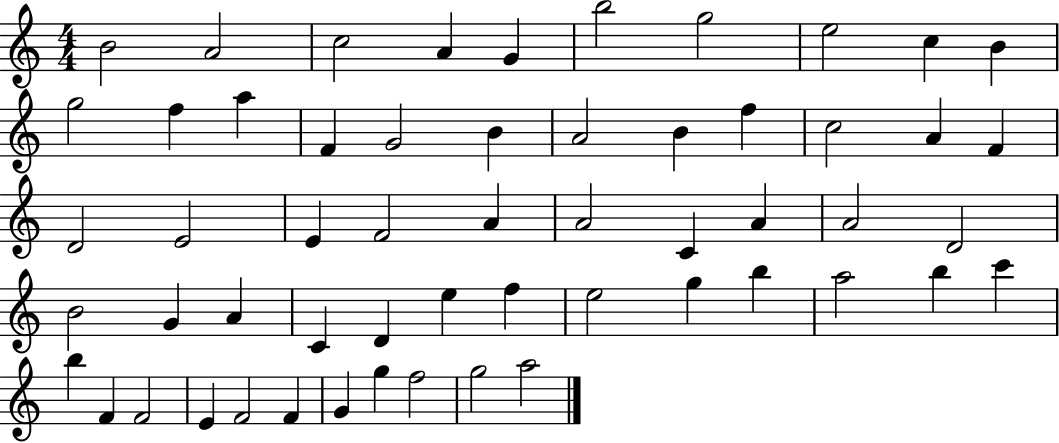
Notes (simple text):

B4/h A4/h C5/h A4/q G4/q B5/h G5/h E5/h C5/q B4/q G5/h F5/q A5/q F4/q G4/h B4/q A4/h B4/q F5/q C5/h A4/q F4/q D4/h E4/h E4/q F4/h A4/q A4/h C4/q A4/q A4/h D4/h B4/h G4/q A4/q C4/q D4/q E5/q F5/q E5/h G5/q B5/q A5/h B5/q C6/q B5/q F4/q F4/h E4/q F4/h F4/q G4/q G5/q F5/h G5/h A5/h